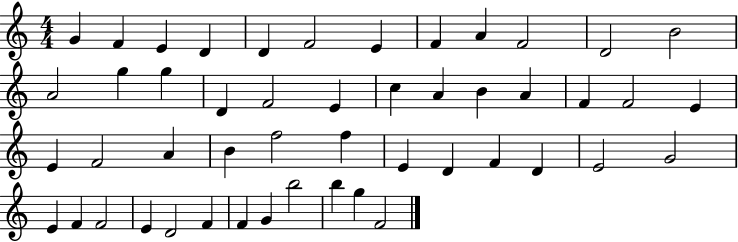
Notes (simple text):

G4/q F4/q E4/q D4/q D4/q F4/h E4/q F4/q A4/q F4/h D4/h B4/h A4/h G5/q G5/q D4/q F4/h E4/q C5/q A4/q B4/q A4/q F4/q F4/h E4/q E4/q F4/h A4/q B4/q F5/h F5/q E4/q D4/q F4/q D4/q E4/h G4/h E4/q F4/q F4/h E4/q D4/h F4/q F4/q G4/q B5/h B5/q G5/q F4/h